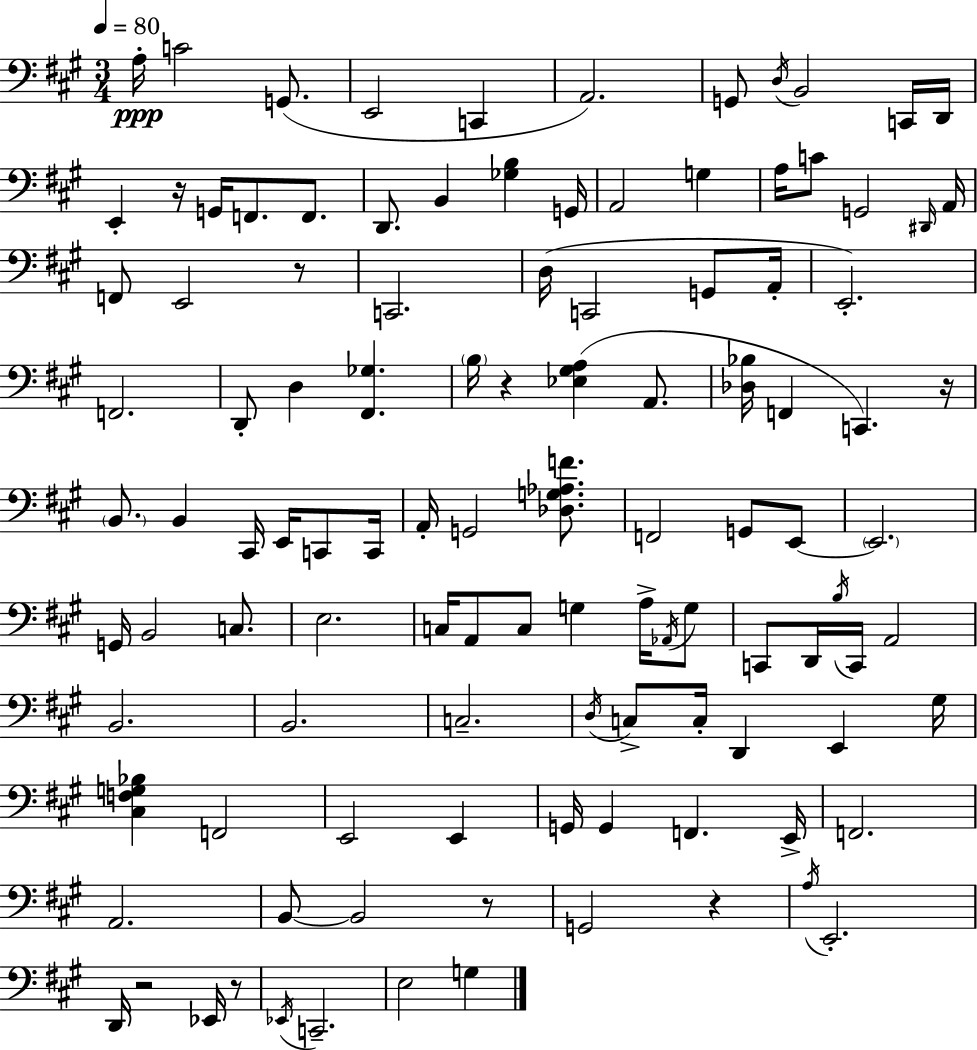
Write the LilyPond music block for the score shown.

{
  \clef bass
  \numericTimeSignature
  \time 3/4
  \key a \major
  \tempo 4 = 80
  a16-.\ppp c'2 g,8.( | e,2 c,4 | a,2.) | g,8 \acciaccatura { d16 } b,2 c,16 d,16 | \break e,4-. r16 g,16 f,8. f,8. | d,8. b,4 <ges b>4 g,16 | a,2 g4 | a16 c'8 g,2 \grace { dis,16 } a,16 | \break f,8 e,2 r8 | c,2. | d16( c,2 g,8 a,16-. | e,2.-.) | \break f,2. | d,8-. d4 <fis, ges>4. | \parenthesize b16 r4 <ees gis a>4( a,8. | <des bes>16 f,4 c,4.) r16 | \break \parenthesize b,8. b,4 cis,16 e,16 c,8 c,16 | a,16-. g,2 <des g aes f'>8. | f,2 g,8 e,8~ | \parenthesize e,2. | \break g,16 b,2 c8. | e2. | c16 a,8 c8 g4 a16-> \acciaccatura { aes,16 } g8 | c,8 d,16 \acciaccatura { b16 } c,16 a,2 | \break b,2. | b,2. | c2.-- | \acciaccatura { d16 } c8-> c16-. d,4 e,4 gis16 | \break <cis f g bes>4 f,2 | e,2 e,4 | g,16 g,4 f,4. e,16-> | f,2. | \break a,2. | b,8~ b,2 r8 | g,2 r4 | \acciaccatura { a16 } e,2.-. | \break d,16 r2 ees,16 r8 | \acciaccatura { ees,16 } c,2.-- | e2 g4 | \bar "|."
}